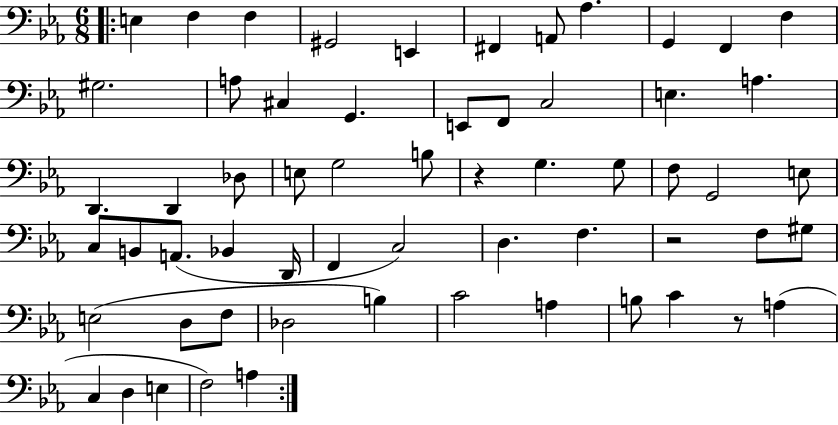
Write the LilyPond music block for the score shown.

{
  \clef bass
  \numericTimeSignature
  \time 6/8
  \key ees \major
  \repeat volta 2 { \bar ".|:" e4 f4 f4 | gis,2 e,4 | fis,4 a,8 aes4. | g,4 f,4 f4 | \break gis2. | a8 cis4 g,4. | e,8 f,8 c2 | e4. a4. | \break d,4. d,4 des8 | e8 g2 b8 | r4 g4. g8 | f8 g,2 e8 | \break c8 b,8 a,8.( bes,4 d,16 | f,4 c2) | d4. f4. | r2 f8 gis8 | \break e2( d8 f8 | des2 b4) | c'2 a4 | b8 c'4 r8 a4( | \break c4 d4 e4 | f2) a4 | }
}